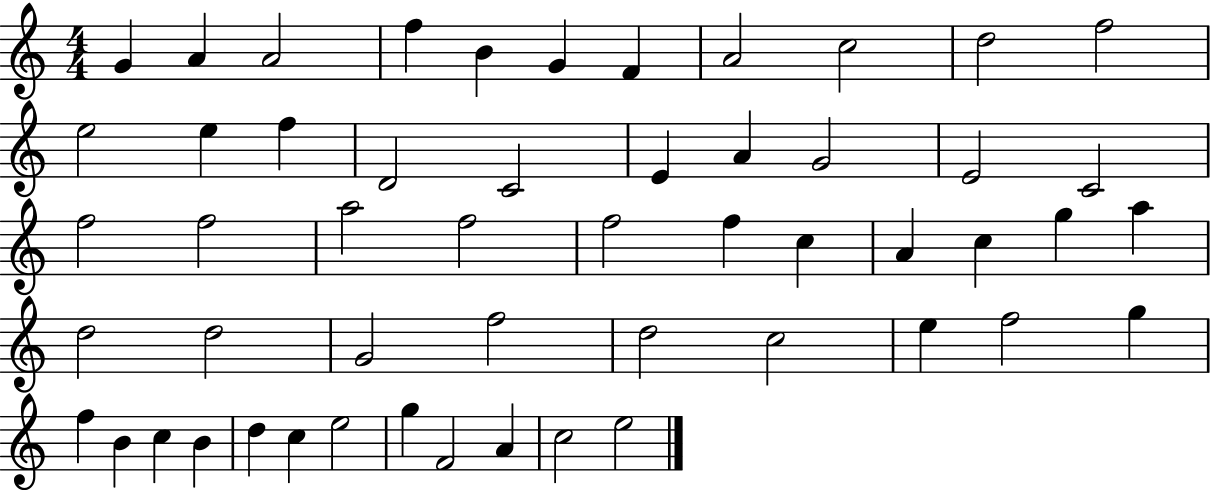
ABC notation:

X:1
T:
M:4/4
L:1/8
K:C
G2 A2 A4 | f2 B2 G2 F2 | A4 c4 | d4 f4 |
e4 e2 f2 | D4 C4 | E2 A2 G4 | E4 C4 |
f4 f4 | a4 f4 | f4 f2 c2 | A2 c2 g2 a2 |
d4 d4 | G4 f4 | d4 c4 | e2 f4 g2 |
f2 B2 c2 B2 | d2 c2 e4 | g2 F4 A2 | c4 e4 |]